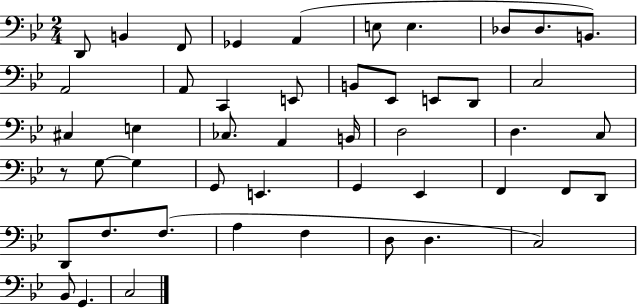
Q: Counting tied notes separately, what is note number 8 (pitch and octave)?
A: Db3